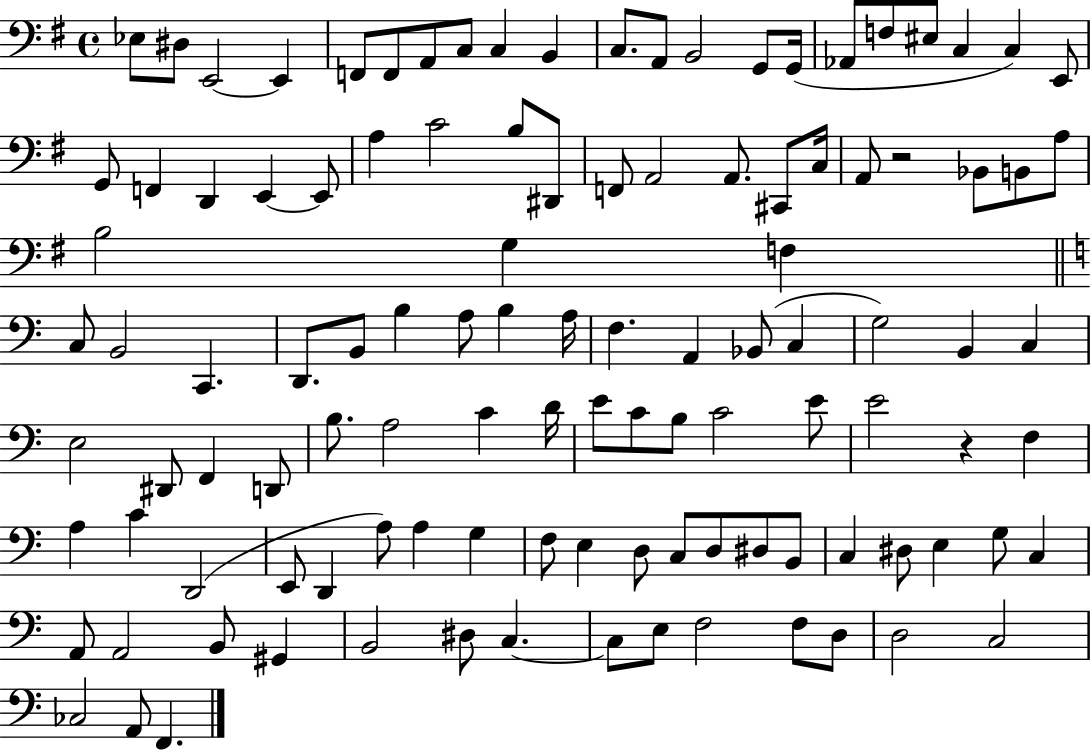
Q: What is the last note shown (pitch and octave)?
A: F2